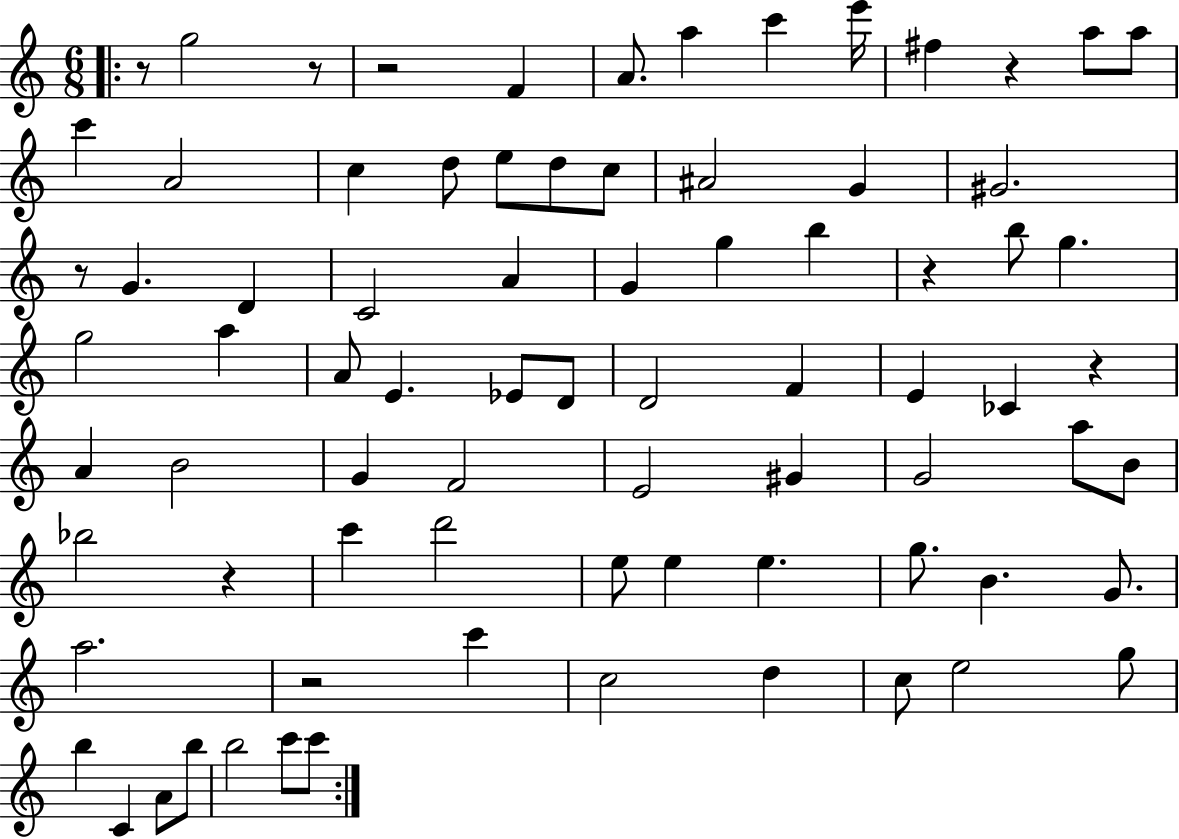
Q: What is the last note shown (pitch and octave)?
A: C6